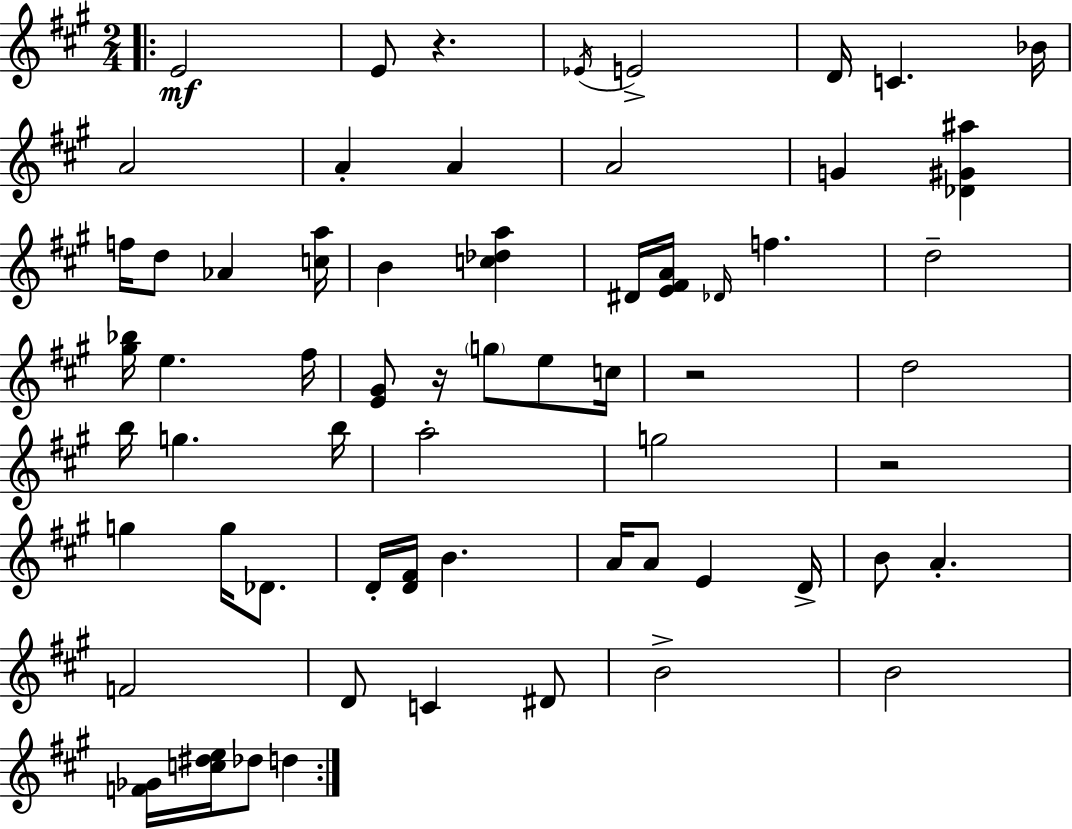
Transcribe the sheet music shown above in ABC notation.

X:1
T:
M:2/4
L:1/8
K:A
|: !mf!E4 | E z3 | {/_E/2} !accent!=E4 | D/2 =C3 _B/2 |
A4 | .A2 A2 | A4 | =G2 [_D^G^a]2 |
=f/2 d _A2 [=c=a]/2 | B2 [=c_da]2 | ^D/2 [EFA]/2 {_D/2} =f3 | !tenuto!d4 |
[g_b]/2 e3 f/2 | [EG] z/2 =g e =c/2 | z4 | d4 |
b/2 =g3 b/2 | .a4 | =g4 | z4 |
=g2 =g/2 _D3/2 | .D/2 [DF]/2 B3 | A/2 A E2 !accent!D/2 | B .A3 |
=F4 | D =C2 ^D | !accent!B4 | B4 |
[=F_G]/2 [=c^de]/2 _d =d2 :|